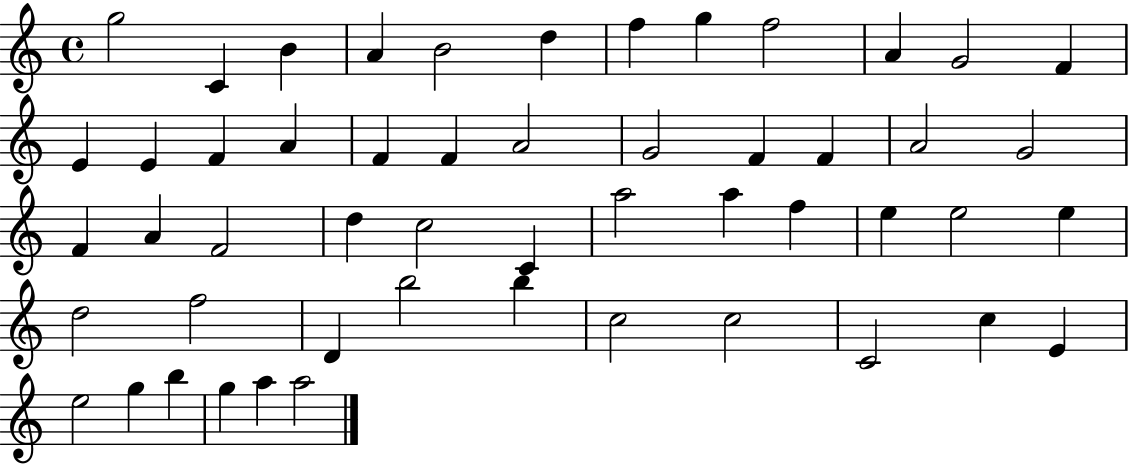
X:1
T:
M:C
L:1/8
K:C
g4 C2 B2 | A2 B4 d2 | f2 g2 f4 | A2 G4 F2 |
E2 E2 F2 A2 | F2 F2 A4 | G4 F2 F2 | A4 G4 |
F2 A2 F4 | d2 c4 C2 | a4 a2 f2 | e2 e4 e2 |
d4 f4 | D2 b4 b2 | c4 c4 | C4 c2 E2 |
e4 g2 b2 | g2 a2 a4 |]